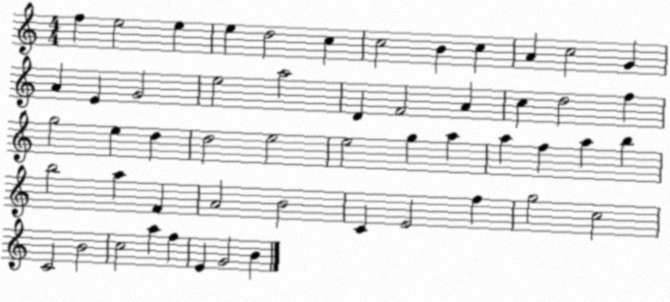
X:1
T:
M:4/4
L:1/8
K:C
f2 e4 e2 | e2 d4 c2 | c4 B2 c2 | A2 c4 G2 |
A2 E2 G4 | e4 a4 | D2 F4 A2 | c2 d4 f2 |
g4 e2 d2 | d4 e4 | e4 g2 a2 | a2 f2 a2 b2 |
b4 a2 F2 | A4 B4 | C2 E4 f2 | g4 c4 |
C4 B4 | c4 a2 f2 | E2 G4 B2 |]